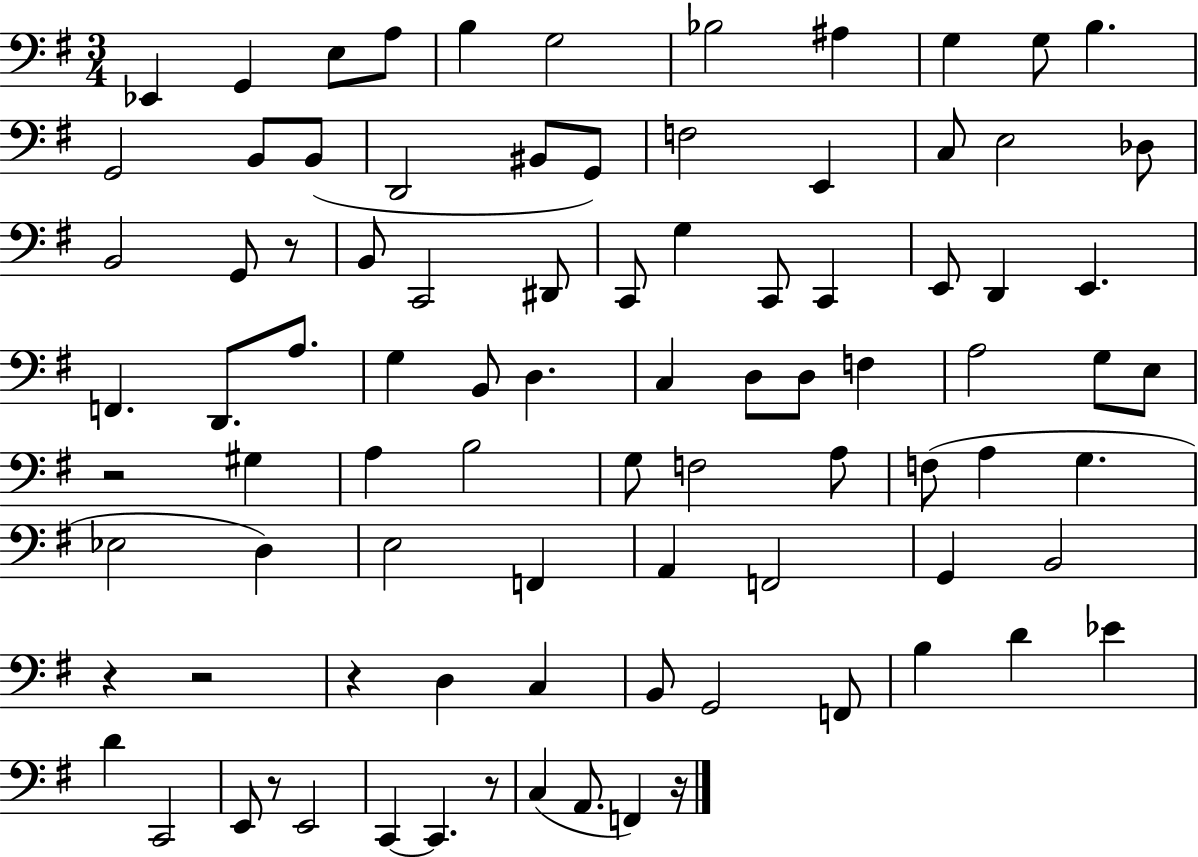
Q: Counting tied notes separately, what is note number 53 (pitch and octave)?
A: A3